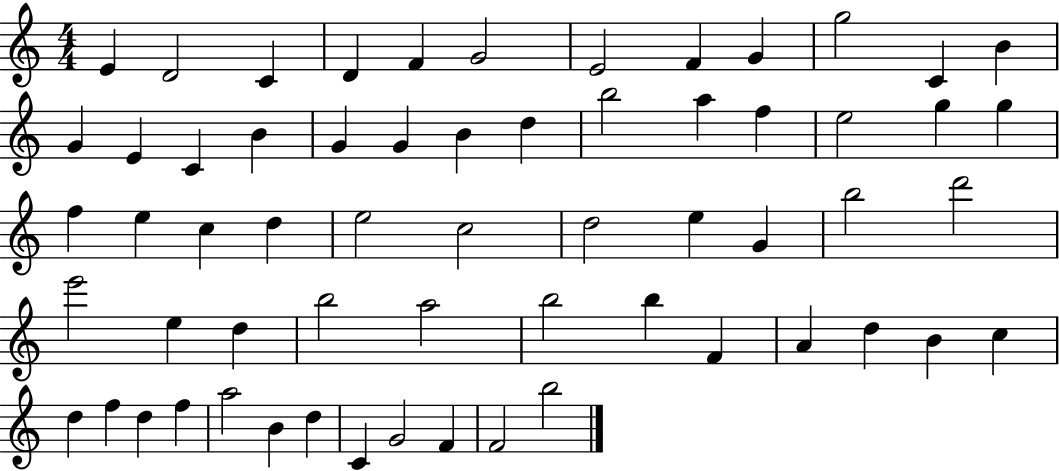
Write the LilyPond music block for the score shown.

{
  \clef treble
  \numericTimeSignature
  \time 4/4
  \key c \major
  e'4 d'2 c'4 | d'4 f'4 g'2 | e'2 f'4 g'4 | g''2 c'4 b'4 | \break g'4 e'4 c'4 b'4 | g'4 g'4 b'4 d''4 | b''2 a''4 f''4 | e''2 g''4 g''4 | \break f''4 e''4 c''4 d''4 | e''2 c''2 | d''2 e''4 g'4 | b''2 d'''2 | \break e'''2 e''4 d''4 | b''2 a''2 | b''2 b''4 f'4 | a'4 d''4 b'4 c''4 | \break d''4 f''4 d''4 f''4 | a''2 b'4 d''4 | c'4 g'2 f'4 | f'2 b''2 | \break \bar "|."
}